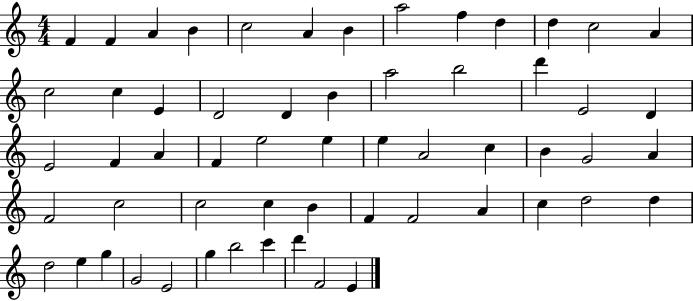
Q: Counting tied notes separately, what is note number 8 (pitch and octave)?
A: A5